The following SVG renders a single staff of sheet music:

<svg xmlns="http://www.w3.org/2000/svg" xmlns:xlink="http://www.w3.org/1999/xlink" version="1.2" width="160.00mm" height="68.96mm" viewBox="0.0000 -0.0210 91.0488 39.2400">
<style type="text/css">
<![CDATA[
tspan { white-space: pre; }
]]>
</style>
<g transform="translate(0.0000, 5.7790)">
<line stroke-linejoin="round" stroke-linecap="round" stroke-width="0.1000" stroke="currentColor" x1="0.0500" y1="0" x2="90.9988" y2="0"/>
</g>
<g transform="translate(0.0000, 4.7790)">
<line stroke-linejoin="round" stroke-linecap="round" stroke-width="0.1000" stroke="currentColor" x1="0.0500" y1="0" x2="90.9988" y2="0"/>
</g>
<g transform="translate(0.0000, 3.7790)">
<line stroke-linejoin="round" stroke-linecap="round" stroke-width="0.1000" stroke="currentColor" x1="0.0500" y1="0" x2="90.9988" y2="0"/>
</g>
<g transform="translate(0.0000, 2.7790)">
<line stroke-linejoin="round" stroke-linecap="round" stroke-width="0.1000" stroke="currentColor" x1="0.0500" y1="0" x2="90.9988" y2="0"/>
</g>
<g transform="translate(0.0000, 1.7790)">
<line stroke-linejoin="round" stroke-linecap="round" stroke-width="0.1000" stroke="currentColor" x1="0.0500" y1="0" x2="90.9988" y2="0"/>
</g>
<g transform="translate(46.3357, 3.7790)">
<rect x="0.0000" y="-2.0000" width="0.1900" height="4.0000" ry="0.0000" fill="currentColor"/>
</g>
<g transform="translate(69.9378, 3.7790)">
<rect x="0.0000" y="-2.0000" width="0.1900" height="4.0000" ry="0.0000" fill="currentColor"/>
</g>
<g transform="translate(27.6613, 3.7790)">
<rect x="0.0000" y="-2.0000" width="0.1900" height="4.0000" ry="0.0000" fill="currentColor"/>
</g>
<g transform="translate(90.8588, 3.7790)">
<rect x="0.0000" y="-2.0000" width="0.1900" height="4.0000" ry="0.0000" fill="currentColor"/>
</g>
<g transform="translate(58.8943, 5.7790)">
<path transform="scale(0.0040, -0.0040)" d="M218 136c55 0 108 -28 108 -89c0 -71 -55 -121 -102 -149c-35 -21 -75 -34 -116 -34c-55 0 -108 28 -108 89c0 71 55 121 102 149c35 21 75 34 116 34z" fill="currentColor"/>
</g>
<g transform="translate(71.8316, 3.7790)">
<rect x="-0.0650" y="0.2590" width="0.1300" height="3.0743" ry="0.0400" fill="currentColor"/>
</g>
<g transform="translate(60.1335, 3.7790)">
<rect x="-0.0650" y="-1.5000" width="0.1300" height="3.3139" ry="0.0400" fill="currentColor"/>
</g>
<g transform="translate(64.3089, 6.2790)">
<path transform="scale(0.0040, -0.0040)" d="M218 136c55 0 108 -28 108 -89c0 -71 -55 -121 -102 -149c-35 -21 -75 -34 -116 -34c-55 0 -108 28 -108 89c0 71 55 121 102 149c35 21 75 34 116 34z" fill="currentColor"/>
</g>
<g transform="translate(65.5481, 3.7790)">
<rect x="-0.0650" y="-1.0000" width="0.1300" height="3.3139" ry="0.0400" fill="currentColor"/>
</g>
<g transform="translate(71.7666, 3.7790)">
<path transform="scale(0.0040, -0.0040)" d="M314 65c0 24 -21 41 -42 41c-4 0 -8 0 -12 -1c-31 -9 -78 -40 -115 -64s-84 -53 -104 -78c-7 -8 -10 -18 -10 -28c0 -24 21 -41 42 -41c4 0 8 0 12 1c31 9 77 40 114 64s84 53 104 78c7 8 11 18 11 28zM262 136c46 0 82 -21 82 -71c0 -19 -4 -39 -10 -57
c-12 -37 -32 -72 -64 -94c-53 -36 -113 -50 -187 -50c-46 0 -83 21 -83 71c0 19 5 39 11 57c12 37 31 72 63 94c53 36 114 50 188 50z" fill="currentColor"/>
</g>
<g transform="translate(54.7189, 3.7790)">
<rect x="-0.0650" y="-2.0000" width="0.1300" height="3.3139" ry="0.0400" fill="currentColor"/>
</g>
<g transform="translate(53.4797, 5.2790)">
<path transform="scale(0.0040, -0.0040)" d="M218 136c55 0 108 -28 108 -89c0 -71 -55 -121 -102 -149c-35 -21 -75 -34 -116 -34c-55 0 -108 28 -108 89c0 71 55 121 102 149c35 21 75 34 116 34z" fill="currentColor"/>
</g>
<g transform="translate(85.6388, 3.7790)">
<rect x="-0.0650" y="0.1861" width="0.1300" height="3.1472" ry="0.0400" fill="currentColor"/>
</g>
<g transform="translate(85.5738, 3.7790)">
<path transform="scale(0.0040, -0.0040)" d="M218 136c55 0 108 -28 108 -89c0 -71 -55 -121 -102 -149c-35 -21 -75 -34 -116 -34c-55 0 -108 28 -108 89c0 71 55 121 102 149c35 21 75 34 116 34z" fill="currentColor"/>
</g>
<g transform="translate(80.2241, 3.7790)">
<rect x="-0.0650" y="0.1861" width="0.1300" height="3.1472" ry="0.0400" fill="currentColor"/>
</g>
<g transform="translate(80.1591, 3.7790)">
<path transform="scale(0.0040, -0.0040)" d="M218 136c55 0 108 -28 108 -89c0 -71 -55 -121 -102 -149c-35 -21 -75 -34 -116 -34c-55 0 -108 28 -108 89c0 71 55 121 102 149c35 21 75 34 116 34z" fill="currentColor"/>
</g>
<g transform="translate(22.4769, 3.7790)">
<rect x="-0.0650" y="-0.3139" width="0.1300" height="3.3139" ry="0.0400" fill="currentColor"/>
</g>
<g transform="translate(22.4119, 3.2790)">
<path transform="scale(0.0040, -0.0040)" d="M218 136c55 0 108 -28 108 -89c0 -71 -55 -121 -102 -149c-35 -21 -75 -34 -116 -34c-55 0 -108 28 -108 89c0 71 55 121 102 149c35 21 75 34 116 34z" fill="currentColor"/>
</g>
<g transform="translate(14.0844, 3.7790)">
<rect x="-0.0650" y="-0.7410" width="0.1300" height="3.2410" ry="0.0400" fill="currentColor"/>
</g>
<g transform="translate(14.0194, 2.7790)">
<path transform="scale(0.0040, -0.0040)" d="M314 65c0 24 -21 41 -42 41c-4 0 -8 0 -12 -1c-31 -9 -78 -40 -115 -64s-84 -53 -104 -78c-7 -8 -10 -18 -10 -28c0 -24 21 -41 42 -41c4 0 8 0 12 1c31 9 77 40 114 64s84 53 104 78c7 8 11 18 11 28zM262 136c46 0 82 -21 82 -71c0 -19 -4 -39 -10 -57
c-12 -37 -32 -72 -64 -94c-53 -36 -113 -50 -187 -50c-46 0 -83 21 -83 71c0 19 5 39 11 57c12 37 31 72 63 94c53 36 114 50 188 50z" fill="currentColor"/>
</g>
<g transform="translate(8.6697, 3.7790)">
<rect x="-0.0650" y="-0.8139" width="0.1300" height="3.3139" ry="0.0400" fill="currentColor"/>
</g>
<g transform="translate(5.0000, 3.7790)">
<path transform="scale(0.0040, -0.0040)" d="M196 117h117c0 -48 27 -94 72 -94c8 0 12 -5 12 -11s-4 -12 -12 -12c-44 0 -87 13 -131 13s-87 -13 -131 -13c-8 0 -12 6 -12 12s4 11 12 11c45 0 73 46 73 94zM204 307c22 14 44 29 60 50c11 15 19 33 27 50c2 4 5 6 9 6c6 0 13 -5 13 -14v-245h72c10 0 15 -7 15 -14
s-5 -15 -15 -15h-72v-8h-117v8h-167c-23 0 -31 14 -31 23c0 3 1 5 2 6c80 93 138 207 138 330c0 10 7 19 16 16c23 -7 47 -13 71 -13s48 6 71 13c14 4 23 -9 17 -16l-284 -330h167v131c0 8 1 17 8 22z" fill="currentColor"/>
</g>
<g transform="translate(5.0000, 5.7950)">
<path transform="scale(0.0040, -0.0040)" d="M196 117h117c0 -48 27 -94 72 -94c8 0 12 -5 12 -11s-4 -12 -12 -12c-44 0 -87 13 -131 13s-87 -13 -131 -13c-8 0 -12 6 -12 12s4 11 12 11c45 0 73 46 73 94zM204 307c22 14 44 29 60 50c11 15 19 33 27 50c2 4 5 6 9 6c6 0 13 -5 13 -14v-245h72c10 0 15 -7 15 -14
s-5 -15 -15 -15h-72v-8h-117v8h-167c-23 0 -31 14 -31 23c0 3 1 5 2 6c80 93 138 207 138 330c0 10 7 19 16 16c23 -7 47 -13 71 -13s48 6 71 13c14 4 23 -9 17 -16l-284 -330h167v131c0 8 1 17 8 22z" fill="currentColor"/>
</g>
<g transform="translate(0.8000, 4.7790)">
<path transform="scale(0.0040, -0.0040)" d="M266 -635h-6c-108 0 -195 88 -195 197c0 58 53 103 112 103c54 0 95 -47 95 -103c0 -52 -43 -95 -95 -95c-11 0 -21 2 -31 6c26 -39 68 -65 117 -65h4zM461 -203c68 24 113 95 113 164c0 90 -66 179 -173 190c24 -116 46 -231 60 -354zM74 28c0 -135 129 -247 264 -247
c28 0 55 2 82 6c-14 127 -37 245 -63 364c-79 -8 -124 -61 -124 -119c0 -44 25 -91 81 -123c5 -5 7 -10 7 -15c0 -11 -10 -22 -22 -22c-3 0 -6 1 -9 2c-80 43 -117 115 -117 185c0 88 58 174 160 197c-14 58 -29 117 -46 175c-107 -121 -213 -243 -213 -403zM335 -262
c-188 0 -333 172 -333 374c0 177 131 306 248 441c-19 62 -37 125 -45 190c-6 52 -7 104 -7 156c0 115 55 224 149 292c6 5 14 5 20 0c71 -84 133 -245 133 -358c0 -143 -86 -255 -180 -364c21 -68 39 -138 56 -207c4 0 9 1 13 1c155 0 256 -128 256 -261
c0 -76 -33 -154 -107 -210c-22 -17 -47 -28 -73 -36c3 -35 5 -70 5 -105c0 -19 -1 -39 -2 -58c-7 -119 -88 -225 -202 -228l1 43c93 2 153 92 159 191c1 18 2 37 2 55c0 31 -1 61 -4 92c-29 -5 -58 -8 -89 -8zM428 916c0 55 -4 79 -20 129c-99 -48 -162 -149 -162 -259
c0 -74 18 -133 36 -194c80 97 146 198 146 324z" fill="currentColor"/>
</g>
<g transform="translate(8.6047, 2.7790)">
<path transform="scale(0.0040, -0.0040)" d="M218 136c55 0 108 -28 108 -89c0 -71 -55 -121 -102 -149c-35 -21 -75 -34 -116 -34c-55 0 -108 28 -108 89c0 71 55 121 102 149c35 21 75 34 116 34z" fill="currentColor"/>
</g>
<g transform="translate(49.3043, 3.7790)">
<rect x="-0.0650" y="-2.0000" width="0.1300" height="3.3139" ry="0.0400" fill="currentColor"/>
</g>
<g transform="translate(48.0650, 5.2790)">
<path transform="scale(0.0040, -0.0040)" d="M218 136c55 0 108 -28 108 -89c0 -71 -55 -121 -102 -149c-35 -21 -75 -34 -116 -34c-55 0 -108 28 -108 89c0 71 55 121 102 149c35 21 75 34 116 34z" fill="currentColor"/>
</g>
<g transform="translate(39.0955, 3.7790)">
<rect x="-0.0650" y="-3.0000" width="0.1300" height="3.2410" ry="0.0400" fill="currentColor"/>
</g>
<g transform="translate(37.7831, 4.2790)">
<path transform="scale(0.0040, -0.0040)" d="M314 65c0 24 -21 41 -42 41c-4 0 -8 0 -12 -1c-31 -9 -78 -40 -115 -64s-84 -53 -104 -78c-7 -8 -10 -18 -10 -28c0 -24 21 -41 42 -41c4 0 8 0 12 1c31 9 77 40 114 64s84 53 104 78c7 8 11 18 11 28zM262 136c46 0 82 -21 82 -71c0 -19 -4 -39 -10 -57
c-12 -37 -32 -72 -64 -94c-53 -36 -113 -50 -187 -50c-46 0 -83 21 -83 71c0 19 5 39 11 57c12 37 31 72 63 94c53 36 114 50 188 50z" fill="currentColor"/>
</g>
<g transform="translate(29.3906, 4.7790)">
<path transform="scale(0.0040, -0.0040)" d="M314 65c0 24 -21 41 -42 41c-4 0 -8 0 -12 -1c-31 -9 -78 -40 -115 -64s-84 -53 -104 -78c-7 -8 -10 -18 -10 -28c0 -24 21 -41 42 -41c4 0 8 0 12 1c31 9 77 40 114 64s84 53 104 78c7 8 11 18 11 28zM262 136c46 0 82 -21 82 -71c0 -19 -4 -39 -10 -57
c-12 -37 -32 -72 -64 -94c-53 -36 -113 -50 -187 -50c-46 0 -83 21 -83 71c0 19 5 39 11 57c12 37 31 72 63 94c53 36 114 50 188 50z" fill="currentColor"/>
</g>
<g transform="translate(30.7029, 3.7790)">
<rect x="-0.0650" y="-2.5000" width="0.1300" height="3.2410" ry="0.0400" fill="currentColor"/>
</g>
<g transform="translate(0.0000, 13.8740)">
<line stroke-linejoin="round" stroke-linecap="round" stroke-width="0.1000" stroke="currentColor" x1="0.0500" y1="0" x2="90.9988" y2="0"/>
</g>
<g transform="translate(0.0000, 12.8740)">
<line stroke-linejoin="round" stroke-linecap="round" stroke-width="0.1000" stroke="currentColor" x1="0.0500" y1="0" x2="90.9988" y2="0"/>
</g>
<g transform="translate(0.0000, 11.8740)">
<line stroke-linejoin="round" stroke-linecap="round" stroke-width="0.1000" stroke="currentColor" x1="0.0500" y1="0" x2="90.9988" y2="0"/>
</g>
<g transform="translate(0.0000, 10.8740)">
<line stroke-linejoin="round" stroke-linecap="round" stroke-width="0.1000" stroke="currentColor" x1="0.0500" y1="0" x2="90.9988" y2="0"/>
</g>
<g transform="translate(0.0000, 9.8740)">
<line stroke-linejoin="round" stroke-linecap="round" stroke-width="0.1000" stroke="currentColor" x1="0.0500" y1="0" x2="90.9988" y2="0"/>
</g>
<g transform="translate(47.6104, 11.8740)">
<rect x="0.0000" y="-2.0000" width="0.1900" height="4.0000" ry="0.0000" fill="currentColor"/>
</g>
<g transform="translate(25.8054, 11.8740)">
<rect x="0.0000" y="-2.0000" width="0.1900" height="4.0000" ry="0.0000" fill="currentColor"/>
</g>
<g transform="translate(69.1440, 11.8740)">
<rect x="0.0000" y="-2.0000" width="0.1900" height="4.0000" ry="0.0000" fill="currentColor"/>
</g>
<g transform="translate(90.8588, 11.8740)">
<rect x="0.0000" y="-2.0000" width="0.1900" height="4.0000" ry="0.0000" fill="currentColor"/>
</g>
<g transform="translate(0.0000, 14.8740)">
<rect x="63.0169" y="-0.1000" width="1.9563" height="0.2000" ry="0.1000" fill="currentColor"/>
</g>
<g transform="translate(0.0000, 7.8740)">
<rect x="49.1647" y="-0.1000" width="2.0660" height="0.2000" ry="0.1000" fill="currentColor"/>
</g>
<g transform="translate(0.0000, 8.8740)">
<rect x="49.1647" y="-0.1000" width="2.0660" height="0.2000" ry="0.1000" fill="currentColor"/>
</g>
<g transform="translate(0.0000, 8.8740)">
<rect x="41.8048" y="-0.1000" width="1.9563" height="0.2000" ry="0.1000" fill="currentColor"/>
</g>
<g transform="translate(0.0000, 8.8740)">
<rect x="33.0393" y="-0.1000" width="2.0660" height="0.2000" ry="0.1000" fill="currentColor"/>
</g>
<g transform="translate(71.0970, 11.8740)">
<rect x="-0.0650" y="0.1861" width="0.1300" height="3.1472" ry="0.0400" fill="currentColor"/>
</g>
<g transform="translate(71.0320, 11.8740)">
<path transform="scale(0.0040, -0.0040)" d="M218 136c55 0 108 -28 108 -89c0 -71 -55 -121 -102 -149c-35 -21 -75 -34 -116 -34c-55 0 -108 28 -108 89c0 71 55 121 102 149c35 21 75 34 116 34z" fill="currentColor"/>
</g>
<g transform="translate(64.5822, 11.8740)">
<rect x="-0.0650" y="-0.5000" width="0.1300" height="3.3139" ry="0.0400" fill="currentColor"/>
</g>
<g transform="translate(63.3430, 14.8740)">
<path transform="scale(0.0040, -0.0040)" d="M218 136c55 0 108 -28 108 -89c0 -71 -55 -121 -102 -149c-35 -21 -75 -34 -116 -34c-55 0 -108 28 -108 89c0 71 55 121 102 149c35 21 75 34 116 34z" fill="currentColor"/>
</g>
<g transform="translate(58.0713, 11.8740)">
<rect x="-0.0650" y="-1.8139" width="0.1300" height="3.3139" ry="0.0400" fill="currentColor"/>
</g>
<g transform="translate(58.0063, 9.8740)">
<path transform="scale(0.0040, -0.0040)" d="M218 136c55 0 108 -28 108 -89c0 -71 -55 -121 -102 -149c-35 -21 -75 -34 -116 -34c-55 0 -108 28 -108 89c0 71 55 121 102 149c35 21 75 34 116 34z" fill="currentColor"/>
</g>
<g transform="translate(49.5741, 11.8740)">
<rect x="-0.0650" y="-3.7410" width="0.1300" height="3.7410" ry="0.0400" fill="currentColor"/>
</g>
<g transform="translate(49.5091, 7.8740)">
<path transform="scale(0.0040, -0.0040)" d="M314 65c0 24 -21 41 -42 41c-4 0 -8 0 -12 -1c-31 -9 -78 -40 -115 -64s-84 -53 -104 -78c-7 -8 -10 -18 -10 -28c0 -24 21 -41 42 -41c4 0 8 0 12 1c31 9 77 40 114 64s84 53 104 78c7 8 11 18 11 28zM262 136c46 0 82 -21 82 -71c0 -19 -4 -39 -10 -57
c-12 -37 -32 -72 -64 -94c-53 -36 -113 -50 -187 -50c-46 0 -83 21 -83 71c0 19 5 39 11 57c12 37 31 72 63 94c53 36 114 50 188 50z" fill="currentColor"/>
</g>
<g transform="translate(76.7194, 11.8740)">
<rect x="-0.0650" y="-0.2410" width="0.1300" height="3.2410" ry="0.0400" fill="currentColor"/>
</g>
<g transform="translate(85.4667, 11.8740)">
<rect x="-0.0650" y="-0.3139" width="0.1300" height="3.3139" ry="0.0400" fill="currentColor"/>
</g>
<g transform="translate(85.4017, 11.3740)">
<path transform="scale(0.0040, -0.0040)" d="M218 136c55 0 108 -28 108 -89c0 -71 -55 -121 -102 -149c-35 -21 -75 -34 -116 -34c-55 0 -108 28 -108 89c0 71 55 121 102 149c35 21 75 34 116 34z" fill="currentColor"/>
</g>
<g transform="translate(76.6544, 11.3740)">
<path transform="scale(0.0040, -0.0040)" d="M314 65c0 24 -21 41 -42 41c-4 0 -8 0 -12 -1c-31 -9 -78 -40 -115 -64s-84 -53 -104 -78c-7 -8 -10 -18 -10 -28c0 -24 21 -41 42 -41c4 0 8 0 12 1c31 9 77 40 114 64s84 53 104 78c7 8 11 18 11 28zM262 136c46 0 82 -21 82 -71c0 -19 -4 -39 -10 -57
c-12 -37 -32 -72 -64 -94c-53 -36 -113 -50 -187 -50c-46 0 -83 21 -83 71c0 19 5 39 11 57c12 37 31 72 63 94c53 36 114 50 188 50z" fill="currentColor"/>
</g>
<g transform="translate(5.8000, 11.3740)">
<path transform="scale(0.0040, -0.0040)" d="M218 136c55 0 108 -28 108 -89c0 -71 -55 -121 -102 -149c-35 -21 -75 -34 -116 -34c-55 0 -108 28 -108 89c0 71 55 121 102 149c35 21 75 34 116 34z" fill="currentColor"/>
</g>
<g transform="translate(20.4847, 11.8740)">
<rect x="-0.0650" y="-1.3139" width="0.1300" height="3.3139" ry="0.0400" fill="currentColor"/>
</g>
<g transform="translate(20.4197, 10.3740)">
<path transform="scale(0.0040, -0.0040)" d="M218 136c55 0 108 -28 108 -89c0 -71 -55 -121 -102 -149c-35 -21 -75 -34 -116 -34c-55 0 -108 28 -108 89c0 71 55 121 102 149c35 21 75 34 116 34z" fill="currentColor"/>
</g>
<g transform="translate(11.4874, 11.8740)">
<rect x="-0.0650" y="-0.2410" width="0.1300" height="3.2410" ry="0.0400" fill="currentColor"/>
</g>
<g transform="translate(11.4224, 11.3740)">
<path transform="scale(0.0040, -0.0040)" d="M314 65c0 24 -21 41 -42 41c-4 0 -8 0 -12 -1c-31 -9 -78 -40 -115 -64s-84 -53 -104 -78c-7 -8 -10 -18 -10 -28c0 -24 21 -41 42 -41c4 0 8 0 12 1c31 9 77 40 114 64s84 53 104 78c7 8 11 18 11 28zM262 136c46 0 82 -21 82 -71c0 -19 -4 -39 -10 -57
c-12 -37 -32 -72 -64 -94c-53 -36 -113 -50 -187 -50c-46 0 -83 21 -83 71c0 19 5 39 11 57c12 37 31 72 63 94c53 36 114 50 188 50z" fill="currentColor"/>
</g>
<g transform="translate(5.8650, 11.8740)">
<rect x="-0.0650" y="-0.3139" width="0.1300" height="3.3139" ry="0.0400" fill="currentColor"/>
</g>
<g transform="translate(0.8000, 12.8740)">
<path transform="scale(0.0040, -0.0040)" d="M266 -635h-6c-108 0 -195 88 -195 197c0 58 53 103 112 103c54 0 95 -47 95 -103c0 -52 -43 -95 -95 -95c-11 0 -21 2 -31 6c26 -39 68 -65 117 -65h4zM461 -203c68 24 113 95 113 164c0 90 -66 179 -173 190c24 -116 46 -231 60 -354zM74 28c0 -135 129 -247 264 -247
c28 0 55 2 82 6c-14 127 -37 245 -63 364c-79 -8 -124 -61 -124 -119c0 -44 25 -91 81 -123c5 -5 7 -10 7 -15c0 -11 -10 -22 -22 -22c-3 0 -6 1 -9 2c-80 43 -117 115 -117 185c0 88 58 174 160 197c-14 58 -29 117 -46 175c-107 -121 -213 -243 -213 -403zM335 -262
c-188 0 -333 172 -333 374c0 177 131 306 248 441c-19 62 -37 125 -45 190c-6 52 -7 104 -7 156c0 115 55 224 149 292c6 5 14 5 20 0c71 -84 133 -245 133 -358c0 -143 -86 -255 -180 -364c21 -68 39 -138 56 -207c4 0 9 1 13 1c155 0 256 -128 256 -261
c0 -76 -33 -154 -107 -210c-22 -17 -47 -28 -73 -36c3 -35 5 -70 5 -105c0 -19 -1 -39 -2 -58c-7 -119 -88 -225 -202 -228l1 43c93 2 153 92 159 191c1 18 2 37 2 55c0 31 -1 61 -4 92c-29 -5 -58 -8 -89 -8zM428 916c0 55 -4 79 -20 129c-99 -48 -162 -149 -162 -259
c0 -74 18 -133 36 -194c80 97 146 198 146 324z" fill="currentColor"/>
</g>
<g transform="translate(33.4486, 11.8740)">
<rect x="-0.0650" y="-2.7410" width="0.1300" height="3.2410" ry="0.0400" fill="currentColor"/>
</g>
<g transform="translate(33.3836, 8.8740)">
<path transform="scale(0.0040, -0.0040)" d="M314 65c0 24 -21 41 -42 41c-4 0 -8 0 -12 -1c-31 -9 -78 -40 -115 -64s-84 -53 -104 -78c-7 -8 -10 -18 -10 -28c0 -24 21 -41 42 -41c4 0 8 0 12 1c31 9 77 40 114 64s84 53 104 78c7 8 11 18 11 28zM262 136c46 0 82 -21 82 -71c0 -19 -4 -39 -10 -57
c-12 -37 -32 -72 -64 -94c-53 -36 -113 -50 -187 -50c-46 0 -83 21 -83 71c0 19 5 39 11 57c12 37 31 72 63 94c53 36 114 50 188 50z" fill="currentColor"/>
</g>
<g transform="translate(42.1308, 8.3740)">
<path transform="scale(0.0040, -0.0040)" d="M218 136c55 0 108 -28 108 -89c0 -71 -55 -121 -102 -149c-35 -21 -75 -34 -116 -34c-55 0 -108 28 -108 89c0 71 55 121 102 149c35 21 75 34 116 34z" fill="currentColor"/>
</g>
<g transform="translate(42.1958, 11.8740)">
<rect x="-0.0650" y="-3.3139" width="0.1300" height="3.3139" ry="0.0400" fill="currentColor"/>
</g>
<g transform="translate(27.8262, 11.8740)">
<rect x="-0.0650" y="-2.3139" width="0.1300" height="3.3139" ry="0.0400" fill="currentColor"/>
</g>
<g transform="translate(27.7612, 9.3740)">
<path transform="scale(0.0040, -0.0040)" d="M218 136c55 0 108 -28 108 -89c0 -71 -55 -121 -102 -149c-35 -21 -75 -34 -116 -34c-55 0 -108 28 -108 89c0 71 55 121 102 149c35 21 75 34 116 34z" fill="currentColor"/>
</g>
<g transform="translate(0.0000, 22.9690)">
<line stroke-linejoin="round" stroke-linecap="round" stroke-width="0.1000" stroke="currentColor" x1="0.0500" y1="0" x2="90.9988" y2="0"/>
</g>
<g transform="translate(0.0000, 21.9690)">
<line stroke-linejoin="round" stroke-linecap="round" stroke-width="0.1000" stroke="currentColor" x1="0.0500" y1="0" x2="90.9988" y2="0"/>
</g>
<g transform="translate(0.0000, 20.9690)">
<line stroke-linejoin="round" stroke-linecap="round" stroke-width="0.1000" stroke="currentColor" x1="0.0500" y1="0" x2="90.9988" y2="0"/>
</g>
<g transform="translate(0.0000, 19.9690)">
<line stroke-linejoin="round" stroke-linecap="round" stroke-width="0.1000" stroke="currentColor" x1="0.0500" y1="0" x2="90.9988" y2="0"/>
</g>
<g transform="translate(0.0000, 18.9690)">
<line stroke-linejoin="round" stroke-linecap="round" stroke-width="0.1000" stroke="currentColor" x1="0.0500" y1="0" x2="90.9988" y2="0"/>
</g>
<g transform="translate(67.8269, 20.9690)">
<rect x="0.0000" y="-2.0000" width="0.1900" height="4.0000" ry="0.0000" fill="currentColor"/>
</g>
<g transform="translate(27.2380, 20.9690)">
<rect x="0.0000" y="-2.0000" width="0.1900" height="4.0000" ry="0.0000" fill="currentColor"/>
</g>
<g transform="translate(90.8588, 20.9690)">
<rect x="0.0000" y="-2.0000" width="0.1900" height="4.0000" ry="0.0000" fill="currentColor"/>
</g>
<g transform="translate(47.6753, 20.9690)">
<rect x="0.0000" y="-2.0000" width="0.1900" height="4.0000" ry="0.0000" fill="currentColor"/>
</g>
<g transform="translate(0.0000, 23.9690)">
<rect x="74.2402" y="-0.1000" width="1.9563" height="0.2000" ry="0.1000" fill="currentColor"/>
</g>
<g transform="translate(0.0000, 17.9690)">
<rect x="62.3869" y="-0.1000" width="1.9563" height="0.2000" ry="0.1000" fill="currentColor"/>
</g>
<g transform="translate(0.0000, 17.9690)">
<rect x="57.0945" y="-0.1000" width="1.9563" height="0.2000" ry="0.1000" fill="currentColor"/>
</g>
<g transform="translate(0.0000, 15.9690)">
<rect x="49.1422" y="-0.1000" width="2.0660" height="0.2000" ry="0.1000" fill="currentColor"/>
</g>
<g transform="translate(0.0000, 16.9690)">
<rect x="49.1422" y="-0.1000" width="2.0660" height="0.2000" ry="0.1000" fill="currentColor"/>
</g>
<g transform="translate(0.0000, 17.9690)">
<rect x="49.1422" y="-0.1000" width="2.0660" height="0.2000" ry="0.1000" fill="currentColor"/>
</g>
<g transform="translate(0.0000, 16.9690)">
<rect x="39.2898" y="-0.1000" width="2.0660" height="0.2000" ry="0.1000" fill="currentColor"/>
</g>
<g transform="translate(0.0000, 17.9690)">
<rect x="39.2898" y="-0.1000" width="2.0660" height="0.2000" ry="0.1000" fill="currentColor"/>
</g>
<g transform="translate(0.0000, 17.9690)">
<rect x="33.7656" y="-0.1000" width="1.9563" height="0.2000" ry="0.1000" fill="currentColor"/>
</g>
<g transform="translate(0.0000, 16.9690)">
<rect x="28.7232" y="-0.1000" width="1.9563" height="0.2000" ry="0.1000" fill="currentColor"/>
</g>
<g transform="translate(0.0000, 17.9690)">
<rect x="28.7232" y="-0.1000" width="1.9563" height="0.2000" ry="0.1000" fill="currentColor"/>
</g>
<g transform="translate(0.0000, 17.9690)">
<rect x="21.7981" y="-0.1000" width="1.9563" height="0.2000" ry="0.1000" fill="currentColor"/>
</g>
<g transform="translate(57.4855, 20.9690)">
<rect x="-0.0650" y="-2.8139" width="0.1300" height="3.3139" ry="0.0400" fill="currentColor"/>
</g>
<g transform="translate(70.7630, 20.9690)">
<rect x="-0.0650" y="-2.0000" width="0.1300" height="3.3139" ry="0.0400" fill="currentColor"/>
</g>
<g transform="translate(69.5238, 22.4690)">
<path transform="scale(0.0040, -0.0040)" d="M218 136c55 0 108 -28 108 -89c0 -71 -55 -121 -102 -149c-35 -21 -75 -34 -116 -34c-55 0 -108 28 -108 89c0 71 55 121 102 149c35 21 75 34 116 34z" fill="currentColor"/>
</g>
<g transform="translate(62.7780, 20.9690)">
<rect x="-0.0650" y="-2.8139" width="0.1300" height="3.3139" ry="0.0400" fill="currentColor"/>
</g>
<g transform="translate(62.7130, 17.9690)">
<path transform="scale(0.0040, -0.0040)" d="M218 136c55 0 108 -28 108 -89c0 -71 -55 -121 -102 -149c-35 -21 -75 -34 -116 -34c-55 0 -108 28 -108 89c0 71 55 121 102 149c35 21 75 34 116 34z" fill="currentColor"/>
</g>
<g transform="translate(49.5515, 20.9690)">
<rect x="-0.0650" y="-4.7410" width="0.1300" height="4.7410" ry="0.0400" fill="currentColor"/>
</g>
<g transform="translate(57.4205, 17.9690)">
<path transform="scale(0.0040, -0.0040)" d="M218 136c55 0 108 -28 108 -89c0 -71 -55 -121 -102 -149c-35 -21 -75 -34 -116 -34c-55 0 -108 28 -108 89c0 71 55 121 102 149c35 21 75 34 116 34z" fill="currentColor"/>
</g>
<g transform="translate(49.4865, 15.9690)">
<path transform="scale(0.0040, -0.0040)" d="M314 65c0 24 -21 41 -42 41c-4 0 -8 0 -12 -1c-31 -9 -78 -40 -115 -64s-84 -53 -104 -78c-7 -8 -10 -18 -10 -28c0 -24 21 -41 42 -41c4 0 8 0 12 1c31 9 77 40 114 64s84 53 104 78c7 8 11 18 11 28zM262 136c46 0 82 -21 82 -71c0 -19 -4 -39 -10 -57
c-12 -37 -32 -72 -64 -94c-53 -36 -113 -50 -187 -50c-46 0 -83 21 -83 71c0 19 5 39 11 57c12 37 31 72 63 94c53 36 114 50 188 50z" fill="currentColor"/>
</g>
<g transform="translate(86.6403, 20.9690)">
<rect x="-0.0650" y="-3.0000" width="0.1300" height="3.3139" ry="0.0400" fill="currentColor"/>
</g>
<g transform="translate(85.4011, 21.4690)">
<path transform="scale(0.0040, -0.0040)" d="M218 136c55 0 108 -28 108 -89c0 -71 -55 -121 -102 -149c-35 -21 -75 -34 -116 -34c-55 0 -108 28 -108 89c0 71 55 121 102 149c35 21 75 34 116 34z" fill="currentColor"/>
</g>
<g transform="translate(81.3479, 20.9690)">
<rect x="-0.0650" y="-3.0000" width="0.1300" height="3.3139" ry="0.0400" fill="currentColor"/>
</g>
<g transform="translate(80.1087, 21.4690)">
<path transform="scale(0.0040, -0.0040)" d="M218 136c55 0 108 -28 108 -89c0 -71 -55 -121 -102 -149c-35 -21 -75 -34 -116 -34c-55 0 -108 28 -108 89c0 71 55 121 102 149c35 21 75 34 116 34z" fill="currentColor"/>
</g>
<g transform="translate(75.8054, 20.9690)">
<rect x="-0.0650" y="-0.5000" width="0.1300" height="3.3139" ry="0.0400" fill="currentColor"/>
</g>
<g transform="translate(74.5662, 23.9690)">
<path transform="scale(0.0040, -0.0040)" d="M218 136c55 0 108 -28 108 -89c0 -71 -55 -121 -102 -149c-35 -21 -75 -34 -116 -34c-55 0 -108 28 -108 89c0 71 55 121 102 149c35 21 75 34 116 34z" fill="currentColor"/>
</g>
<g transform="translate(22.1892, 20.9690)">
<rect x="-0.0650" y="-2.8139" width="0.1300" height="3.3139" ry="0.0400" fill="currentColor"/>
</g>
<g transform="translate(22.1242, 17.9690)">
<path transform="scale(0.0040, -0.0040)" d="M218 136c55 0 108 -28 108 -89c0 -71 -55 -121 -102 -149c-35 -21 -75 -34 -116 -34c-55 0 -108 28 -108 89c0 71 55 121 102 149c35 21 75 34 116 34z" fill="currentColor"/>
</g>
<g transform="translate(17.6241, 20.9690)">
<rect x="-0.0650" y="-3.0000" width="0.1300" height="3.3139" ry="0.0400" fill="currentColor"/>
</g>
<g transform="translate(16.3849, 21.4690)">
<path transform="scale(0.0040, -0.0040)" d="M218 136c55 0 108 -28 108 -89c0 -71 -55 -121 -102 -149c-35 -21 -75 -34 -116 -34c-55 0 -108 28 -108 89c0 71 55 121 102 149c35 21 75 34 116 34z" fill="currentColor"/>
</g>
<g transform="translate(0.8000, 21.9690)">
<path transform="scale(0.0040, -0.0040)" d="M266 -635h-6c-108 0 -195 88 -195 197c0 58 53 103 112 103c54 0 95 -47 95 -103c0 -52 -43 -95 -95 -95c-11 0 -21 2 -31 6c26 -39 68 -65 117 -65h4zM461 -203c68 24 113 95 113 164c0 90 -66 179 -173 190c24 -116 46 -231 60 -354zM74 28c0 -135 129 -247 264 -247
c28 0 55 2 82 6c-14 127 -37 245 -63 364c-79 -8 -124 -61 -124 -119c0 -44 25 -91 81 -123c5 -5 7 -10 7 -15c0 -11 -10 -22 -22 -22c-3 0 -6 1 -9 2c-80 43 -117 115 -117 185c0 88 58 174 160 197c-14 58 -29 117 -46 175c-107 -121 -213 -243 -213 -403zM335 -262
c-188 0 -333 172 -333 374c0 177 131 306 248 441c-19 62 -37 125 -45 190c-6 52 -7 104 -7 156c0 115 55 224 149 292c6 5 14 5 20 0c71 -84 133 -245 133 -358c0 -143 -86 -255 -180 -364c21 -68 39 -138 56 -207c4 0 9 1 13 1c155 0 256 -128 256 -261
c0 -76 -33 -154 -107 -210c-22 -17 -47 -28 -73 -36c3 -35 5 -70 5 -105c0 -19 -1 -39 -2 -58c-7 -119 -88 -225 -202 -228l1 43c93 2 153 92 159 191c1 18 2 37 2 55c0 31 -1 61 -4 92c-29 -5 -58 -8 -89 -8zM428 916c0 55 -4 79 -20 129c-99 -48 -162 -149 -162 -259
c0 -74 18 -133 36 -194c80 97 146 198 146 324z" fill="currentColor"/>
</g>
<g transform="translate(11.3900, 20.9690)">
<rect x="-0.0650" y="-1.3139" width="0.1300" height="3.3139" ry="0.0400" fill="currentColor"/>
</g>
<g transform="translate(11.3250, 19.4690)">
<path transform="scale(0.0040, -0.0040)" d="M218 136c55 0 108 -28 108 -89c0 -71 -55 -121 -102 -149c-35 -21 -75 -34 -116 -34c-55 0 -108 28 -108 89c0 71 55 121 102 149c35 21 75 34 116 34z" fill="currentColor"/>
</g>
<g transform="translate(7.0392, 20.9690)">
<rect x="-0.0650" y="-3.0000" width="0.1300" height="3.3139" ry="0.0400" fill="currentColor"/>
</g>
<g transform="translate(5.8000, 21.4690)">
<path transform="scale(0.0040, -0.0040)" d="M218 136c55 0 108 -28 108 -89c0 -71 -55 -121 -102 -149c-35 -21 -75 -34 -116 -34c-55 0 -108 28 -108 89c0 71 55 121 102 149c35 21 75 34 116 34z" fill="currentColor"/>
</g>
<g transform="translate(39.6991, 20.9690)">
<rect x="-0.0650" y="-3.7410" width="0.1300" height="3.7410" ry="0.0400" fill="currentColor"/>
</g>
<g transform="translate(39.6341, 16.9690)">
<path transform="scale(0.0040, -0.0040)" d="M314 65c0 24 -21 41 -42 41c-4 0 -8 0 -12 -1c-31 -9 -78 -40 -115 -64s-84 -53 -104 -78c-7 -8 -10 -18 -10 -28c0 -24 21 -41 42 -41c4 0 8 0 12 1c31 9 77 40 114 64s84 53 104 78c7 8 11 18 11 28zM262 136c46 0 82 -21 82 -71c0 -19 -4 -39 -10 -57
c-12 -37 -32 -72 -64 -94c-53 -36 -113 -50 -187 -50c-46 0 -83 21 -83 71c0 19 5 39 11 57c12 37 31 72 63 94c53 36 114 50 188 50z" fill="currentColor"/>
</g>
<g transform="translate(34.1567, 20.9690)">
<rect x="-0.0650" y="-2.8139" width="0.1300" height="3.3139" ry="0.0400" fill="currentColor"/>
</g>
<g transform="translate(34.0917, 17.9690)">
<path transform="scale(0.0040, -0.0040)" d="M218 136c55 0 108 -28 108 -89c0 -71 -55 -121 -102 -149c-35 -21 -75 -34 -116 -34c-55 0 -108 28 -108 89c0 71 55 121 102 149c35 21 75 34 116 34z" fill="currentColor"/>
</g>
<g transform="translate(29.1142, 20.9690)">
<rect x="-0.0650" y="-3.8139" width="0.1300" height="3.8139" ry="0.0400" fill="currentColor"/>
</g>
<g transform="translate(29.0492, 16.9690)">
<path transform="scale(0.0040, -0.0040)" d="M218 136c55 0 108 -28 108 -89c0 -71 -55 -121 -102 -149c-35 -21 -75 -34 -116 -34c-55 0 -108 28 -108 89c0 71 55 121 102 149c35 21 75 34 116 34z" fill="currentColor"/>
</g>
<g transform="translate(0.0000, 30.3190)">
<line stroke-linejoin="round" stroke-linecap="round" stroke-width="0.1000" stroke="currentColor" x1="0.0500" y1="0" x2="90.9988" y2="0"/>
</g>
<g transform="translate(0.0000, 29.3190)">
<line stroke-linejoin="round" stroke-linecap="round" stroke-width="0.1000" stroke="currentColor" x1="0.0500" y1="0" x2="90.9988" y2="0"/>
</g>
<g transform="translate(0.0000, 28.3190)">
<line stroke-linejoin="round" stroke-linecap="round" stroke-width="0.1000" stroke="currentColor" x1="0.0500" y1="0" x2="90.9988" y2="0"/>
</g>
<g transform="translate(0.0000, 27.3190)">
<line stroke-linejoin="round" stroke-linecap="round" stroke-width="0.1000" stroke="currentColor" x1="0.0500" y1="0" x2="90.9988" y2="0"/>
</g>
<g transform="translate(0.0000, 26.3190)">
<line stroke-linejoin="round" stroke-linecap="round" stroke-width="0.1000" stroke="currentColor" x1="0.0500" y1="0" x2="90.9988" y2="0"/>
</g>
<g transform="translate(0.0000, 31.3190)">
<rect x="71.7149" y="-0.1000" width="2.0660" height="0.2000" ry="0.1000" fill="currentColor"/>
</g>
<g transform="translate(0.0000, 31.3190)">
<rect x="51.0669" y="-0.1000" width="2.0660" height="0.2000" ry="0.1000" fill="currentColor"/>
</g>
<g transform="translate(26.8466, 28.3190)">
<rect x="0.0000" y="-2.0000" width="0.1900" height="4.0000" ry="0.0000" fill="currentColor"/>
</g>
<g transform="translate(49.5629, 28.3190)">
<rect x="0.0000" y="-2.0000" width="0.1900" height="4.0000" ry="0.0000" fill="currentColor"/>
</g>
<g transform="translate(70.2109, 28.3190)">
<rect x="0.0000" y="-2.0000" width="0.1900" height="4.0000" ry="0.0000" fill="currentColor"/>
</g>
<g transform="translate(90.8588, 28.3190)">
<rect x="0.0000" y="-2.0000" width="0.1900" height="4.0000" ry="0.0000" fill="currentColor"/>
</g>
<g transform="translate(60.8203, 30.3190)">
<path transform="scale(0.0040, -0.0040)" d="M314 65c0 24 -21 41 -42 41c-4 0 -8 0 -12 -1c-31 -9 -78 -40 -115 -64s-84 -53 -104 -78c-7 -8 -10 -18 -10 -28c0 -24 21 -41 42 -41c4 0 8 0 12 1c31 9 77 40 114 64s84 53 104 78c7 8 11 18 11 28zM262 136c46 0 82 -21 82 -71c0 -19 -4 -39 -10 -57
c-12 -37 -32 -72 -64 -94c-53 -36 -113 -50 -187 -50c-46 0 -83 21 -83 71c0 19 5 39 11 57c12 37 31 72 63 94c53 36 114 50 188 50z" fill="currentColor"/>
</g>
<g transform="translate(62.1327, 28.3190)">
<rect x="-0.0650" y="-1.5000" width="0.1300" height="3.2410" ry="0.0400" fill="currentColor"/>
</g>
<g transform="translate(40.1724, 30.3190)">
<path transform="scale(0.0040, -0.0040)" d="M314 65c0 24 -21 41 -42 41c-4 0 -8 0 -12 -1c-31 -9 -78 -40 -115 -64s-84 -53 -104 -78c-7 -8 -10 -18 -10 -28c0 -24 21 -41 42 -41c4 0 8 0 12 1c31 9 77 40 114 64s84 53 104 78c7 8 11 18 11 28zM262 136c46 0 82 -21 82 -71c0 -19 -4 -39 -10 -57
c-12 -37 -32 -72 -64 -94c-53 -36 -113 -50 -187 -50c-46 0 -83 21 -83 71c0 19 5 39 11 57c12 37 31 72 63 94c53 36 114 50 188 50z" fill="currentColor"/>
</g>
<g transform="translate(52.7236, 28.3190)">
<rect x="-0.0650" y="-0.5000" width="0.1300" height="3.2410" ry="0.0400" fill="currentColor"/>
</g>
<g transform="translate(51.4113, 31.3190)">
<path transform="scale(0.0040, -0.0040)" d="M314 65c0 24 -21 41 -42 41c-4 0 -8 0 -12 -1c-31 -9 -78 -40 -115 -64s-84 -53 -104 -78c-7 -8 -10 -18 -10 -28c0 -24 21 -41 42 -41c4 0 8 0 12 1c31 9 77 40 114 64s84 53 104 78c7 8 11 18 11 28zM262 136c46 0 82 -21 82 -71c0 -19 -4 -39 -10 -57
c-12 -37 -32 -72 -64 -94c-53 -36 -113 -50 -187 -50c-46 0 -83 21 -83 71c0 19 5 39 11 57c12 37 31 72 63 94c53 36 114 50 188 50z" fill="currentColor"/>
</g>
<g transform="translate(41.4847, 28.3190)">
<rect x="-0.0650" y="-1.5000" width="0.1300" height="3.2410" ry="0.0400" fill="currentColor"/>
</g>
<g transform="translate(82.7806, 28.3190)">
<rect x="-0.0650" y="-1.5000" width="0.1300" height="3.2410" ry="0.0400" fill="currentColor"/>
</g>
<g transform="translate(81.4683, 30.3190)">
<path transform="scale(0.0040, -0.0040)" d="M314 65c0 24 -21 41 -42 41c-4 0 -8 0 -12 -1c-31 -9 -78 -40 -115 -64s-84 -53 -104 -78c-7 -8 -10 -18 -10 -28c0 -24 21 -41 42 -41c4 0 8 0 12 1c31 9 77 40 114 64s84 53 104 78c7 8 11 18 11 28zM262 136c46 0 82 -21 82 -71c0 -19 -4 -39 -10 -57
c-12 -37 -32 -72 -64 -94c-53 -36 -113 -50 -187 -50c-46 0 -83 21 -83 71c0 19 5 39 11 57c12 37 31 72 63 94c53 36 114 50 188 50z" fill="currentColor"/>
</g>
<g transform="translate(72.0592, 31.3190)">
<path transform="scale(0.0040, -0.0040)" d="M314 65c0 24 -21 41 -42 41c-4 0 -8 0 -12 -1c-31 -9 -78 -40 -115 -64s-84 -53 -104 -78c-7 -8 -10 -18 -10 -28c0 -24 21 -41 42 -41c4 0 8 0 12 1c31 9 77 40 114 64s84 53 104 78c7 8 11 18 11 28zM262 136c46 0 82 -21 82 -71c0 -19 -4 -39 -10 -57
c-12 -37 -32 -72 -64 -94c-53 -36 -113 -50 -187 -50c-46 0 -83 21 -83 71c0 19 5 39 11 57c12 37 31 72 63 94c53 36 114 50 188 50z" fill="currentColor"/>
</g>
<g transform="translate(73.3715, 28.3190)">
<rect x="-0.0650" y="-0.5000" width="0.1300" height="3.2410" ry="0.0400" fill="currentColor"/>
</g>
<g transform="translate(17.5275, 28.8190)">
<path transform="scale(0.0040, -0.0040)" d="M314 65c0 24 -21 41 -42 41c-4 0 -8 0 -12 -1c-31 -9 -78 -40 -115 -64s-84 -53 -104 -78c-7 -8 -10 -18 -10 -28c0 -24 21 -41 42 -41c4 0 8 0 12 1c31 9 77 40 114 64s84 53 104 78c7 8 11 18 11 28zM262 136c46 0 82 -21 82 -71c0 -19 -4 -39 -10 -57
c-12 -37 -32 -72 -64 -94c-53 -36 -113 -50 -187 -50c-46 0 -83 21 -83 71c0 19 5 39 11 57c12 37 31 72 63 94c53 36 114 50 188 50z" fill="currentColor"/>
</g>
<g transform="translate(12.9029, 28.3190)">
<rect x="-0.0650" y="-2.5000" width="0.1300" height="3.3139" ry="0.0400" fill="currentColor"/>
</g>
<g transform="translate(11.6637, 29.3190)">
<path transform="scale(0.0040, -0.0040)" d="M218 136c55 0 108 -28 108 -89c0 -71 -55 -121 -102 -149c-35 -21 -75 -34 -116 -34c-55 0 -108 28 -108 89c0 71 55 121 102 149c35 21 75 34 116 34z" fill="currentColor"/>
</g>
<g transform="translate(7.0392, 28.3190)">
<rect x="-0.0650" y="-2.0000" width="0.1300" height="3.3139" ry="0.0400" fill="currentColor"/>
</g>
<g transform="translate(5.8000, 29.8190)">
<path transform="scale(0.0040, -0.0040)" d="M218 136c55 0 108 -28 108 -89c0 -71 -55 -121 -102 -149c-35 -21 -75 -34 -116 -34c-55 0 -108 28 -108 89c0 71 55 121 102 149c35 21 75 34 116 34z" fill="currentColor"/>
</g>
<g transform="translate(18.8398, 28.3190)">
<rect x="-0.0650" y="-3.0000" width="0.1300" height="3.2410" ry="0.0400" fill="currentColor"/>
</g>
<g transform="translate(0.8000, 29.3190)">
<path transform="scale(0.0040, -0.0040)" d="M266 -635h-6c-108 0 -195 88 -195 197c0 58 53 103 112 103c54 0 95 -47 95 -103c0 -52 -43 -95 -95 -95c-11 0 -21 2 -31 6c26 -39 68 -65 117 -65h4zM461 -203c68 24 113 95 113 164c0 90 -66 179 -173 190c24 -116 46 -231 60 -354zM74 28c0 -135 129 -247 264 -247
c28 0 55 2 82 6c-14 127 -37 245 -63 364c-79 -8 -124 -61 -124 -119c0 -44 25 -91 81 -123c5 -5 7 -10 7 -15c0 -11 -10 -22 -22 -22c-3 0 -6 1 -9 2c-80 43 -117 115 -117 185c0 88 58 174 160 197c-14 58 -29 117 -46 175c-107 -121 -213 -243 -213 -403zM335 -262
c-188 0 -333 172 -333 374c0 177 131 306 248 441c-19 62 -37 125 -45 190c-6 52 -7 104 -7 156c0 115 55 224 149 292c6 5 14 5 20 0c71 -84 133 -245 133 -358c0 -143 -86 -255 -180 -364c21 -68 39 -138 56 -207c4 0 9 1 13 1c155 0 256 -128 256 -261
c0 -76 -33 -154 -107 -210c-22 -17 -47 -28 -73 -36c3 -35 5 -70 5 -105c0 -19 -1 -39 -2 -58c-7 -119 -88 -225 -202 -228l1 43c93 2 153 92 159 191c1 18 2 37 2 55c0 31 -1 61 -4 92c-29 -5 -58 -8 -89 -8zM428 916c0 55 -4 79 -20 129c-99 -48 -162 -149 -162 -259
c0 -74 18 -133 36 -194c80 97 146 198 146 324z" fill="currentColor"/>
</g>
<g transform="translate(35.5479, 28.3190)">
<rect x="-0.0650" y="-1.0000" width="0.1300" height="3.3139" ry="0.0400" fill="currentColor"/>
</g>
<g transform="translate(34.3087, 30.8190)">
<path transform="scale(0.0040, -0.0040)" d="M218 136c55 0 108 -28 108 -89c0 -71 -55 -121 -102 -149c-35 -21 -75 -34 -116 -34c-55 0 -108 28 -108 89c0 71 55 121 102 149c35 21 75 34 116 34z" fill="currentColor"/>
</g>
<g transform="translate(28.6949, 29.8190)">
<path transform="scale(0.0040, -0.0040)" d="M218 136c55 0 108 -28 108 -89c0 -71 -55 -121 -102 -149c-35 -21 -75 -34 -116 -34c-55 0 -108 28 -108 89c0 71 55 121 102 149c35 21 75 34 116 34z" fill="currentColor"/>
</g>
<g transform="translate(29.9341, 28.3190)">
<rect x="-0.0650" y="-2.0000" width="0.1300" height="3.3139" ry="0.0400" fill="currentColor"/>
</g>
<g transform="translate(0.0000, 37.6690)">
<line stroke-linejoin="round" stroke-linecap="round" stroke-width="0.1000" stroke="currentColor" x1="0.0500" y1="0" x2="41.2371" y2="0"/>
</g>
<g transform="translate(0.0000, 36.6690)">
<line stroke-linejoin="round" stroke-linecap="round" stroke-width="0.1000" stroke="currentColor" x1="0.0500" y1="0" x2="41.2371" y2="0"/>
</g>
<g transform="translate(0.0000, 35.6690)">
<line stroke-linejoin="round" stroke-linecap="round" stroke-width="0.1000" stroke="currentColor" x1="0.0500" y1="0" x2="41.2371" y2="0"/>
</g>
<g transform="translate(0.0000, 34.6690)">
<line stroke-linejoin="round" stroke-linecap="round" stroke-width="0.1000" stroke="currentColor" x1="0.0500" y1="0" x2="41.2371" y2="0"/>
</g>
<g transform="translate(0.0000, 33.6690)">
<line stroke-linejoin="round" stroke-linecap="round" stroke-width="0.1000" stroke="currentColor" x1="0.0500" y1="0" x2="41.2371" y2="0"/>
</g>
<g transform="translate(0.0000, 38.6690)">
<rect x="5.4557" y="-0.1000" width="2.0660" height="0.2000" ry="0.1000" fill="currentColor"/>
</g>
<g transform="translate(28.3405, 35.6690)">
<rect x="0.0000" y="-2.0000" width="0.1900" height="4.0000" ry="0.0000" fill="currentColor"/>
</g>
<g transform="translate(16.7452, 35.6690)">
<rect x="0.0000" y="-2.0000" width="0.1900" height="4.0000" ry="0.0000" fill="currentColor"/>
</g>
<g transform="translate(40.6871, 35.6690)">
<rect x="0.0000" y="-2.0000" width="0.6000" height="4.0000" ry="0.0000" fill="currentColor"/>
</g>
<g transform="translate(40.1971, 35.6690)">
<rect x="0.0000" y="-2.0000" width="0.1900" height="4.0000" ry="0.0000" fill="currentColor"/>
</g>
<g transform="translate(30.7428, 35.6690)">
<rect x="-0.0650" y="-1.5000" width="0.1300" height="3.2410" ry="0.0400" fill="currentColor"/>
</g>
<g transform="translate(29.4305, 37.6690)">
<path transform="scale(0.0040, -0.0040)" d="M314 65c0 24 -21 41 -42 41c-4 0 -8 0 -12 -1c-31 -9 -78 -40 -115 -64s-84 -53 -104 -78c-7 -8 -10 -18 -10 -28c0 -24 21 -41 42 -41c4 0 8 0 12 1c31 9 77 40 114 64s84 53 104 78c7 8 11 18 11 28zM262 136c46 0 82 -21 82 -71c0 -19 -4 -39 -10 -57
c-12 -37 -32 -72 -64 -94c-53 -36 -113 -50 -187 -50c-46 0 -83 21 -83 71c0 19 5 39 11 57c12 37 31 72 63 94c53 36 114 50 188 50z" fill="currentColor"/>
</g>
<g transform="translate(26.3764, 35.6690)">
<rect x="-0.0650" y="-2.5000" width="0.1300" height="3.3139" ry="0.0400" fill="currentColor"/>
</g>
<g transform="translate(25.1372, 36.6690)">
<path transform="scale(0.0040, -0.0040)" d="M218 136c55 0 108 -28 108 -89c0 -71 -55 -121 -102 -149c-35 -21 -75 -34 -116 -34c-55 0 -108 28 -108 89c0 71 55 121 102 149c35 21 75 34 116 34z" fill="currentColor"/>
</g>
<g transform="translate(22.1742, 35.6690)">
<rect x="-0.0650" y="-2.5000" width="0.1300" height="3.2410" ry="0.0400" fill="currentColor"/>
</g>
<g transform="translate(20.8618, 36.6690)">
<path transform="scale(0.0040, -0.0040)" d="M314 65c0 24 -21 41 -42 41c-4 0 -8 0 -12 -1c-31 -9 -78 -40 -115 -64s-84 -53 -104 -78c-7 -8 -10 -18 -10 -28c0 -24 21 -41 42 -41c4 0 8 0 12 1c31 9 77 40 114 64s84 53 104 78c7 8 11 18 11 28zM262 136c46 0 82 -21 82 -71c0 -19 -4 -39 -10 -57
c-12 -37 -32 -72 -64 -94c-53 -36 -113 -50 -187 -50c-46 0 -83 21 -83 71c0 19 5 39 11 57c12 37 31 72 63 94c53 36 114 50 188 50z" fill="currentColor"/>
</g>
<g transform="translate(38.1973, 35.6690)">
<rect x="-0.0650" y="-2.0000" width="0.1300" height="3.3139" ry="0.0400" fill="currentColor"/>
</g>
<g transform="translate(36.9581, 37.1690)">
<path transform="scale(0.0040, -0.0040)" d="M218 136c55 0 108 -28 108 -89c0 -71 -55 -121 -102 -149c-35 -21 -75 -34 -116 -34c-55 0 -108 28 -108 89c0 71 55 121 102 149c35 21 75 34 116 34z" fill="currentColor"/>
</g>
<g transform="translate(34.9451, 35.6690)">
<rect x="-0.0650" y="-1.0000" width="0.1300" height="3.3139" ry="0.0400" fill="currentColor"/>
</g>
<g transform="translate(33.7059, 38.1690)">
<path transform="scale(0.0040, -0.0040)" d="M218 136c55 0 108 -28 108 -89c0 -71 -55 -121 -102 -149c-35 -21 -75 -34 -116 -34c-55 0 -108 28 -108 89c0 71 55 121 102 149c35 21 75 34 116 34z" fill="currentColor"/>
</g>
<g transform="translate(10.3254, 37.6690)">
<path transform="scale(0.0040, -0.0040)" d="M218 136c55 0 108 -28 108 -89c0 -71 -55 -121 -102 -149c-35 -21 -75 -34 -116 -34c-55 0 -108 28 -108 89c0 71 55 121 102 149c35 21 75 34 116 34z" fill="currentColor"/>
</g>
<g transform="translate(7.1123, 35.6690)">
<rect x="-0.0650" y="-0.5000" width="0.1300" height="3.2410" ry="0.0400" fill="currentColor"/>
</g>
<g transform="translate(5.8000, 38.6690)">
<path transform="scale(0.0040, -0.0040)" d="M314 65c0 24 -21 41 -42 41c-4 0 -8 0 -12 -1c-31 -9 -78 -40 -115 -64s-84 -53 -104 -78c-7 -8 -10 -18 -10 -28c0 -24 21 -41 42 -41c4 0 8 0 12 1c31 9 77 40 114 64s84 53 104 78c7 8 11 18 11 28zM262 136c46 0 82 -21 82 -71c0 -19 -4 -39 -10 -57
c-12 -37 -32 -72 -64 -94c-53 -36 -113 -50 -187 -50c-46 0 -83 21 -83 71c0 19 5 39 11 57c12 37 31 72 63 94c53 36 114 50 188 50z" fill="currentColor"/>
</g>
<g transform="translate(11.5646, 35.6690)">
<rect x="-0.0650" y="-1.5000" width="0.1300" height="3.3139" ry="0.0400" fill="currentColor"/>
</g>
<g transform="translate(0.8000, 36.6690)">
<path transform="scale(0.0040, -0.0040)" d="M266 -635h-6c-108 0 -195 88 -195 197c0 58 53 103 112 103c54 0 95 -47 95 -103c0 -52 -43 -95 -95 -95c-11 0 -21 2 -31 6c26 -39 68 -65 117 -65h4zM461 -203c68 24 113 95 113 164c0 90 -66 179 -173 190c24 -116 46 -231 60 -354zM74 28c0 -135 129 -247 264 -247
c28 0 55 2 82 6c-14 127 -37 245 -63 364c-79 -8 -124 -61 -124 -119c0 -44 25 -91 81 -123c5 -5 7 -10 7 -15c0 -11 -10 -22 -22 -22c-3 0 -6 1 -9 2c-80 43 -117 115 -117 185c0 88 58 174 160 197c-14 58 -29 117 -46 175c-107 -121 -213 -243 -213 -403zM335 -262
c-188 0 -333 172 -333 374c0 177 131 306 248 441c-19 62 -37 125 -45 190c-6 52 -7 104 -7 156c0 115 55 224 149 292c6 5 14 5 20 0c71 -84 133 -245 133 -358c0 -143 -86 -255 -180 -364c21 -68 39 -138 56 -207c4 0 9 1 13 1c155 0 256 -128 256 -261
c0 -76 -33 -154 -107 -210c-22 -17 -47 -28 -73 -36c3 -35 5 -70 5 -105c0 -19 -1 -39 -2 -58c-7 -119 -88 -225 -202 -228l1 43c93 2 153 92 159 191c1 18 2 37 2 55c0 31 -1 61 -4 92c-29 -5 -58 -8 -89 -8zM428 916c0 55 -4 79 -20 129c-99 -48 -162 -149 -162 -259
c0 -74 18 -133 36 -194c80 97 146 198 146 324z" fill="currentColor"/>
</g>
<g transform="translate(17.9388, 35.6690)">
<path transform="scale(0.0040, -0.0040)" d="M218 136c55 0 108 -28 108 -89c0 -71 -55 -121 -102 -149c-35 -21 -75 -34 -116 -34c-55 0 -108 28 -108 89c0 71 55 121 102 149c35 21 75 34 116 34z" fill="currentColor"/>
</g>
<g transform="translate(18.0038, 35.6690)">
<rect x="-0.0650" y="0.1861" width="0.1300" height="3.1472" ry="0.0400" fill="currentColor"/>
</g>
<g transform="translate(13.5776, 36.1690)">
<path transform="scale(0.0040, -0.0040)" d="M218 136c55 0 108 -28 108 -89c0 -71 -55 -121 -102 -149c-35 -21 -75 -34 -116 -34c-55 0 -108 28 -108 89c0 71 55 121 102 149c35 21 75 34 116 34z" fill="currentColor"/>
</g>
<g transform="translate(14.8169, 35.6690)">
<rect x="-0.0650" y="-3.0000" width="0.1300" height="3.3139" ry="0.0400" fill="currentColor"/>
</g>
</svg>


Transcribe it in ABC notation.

X:1
T:
M:4/4
L:1/8
K:C
d2 d4 c2 | G4 A4 | F2 F2 E2 D2 | B4 B2 B2 |
c2 c4 e2 | g2 a4 b2 | c'4 f2 C2 | B2 c4 c2 |
A2 e2 A2 a2 | c'2 a2 c'4 | e'4 a2 a2 | F2 C2 A2 A2 |
F2 G2 A4 | F2 D2 E4 | C4 E4 | C4 E4 |
C4 E2 A2 | B2 G4 G2 | E4 D2 F2 |]